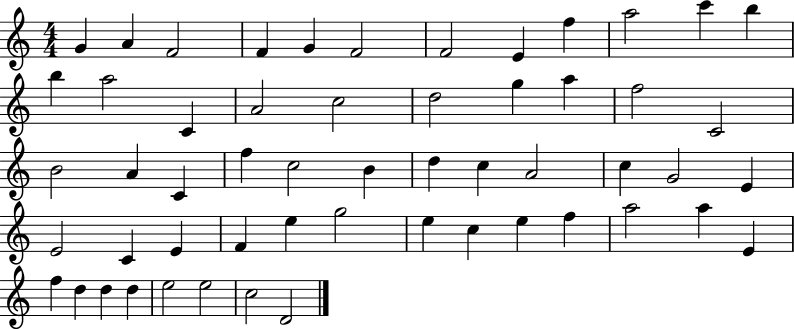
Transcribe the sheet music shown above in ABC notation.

X:1
T:
M:4/4
L:1/8
K:C
G2 A2 F4 | F2 G2 F4 | F4 E2 f2 | a4 c'2 b2 |
b2 a4 C2 | A4 c4 | d4 g2 a2 | f4 C4 |
B4 A2 C2 | f2 c4 B2 | d2 c2 A4 | c2 G4 E2 |
E4 C2 E2 | F2 e2 g4 | e2 c2 e2 f2 | a4 a2 E2 |
f2 d2 d2 d2 | e4 e4 | c4 D4 |]